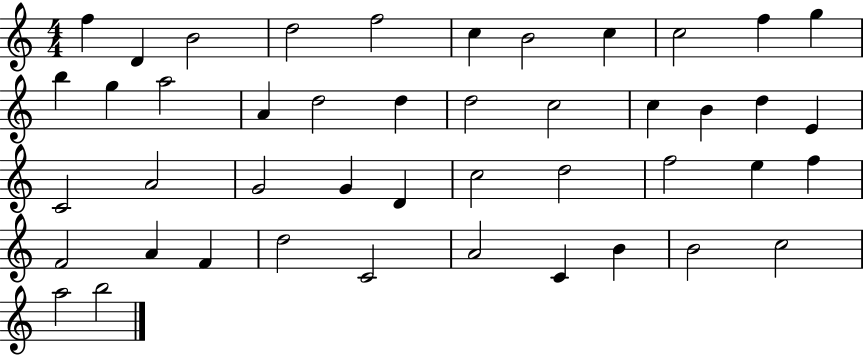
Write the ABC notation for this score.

X:1
T:
M:4/4
L:1/8
K:C
f2 D2 B4 | d4 f4 | c2 B4 c2 | c4 f2 g2 |
b2 g2 a4 | A2 d4 d2 | d4 c4 | c2 B2 d2 E2 |
C4 A4 | G4 G2 D2 | c4 d4 | f4 e2 f2 |
F4 A2 F2 | d4 C4 | A4 C2 B2 | B4 c4 |
a4 b4 |]